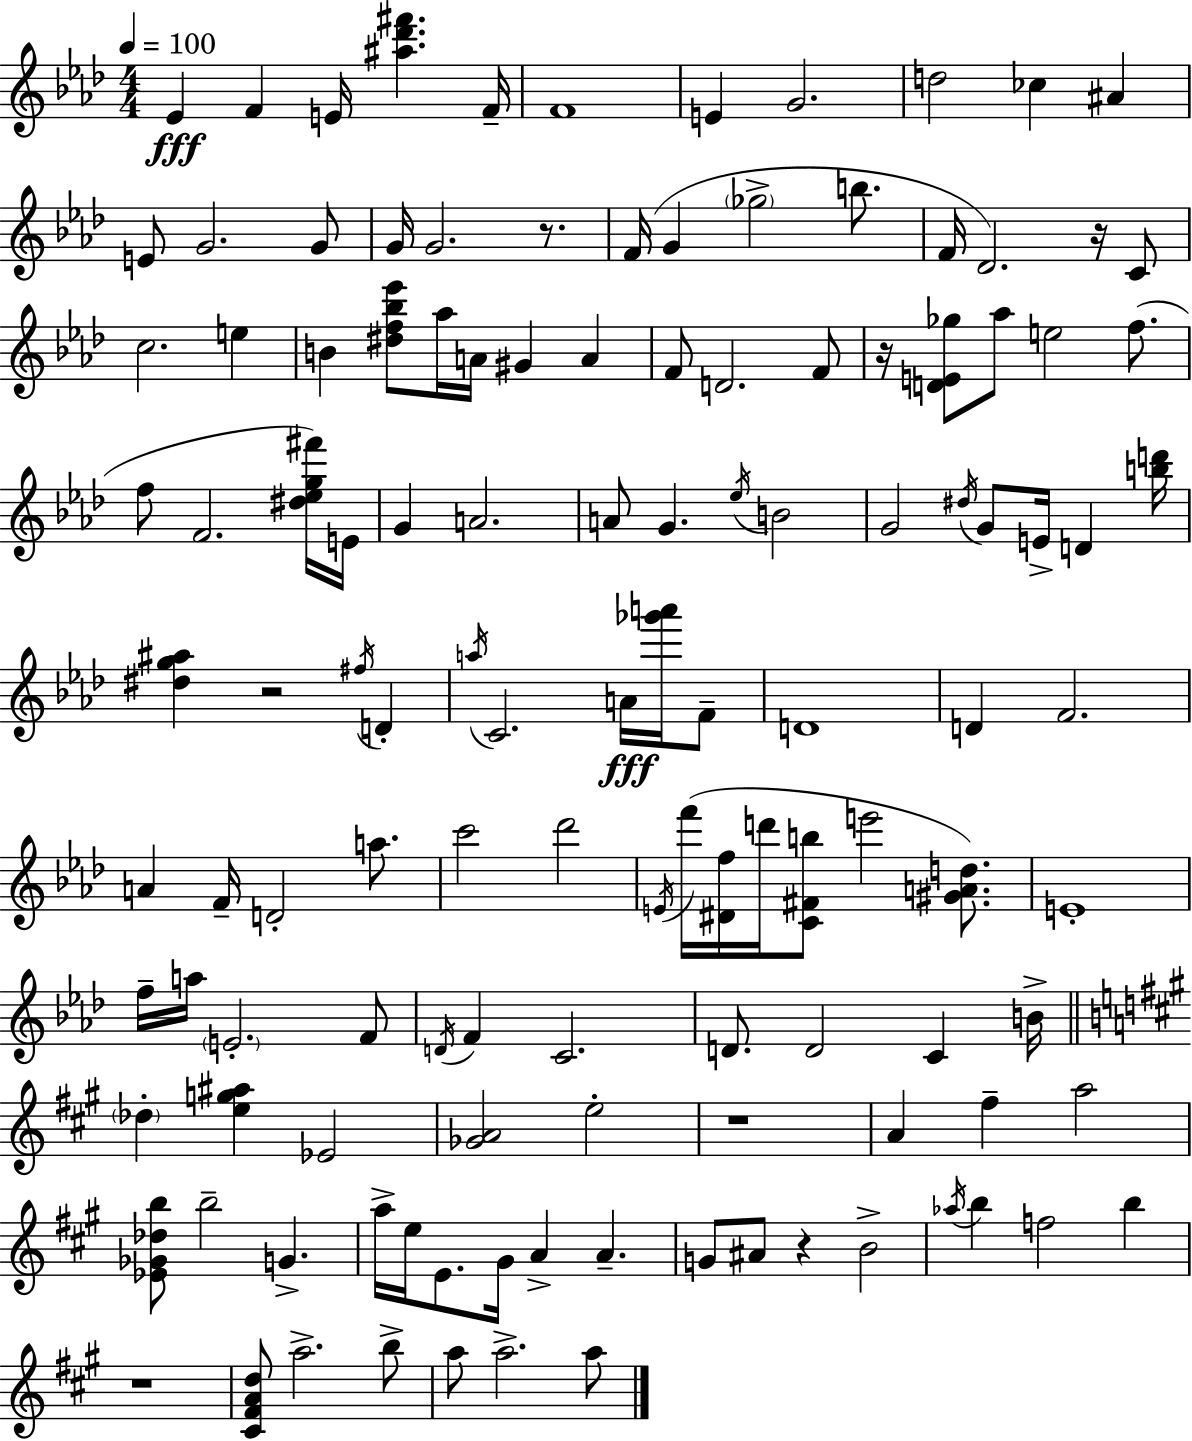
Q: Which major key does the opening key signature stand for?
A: Ab major